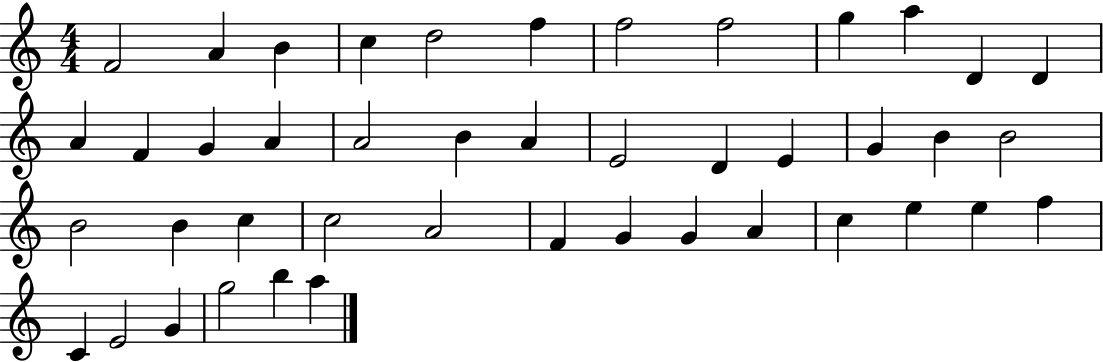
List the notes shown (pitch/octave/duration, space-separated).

F4/h A4/q B4/q C5/q D5/h F5/q F5/h F5/h G5/q A5/q D4/q D4/q A4/q F4/q G4/q A4/q A4/h B4/q A4/q E4/h D4/q E4/q G4/q B4/q B4/h B4/h B4/q C5/q C5/h A4/h F4/q G4/q G4/q A4/q C5/q E5/q E5/q F5/q C4/q E4/h G4/q G5/h B5/q A5/q